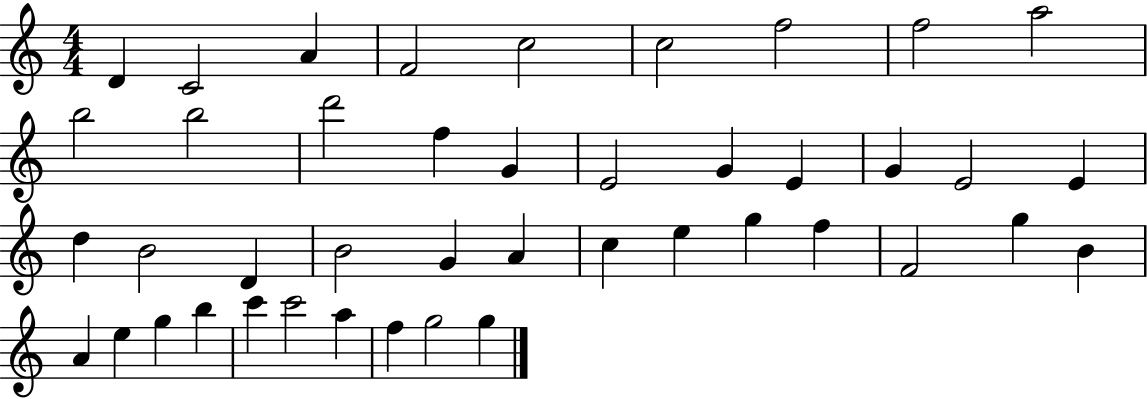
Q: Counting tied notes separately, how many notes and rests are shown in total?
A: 43